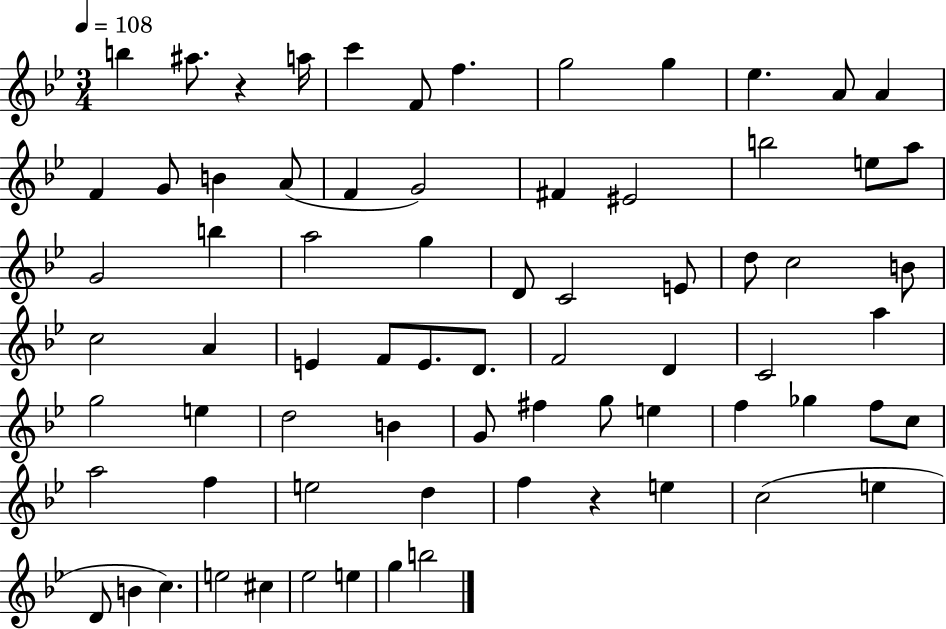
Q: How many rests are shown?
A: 2